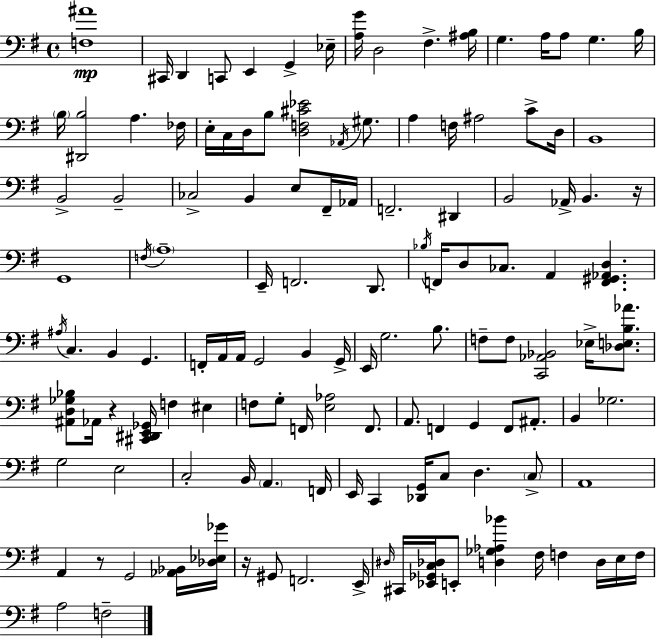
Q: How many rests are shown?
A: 4